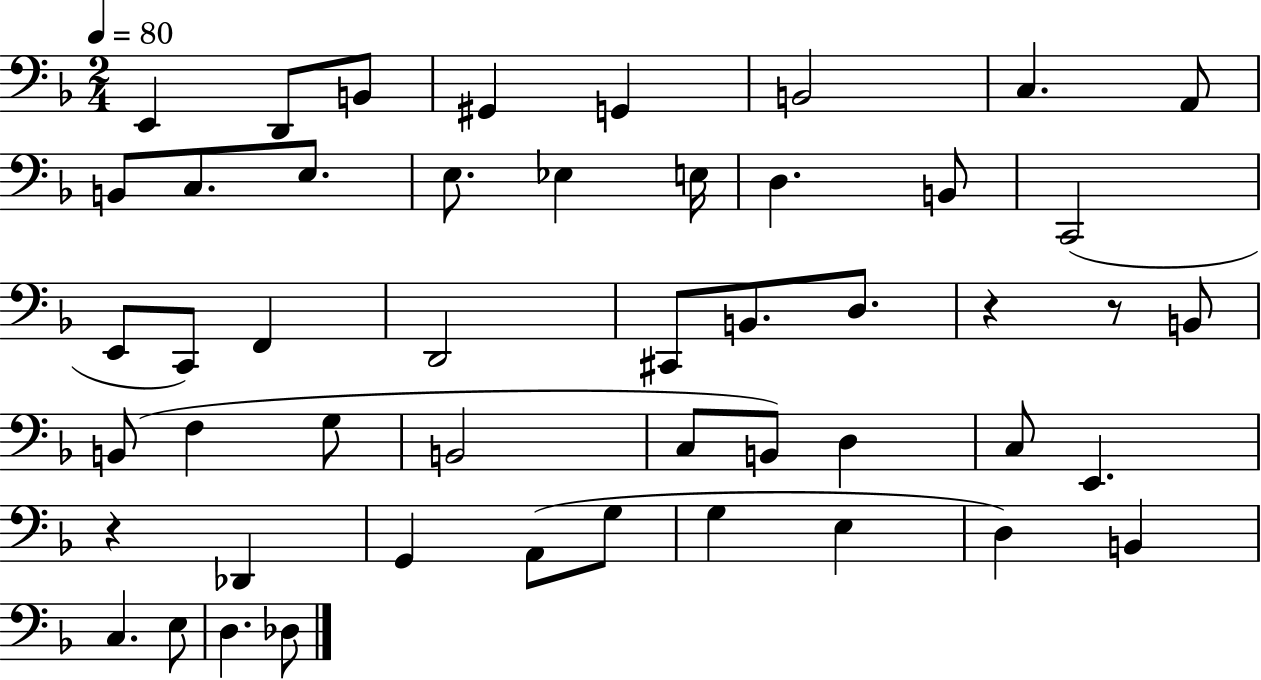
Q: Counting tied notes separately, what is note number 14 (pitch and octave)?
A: E3